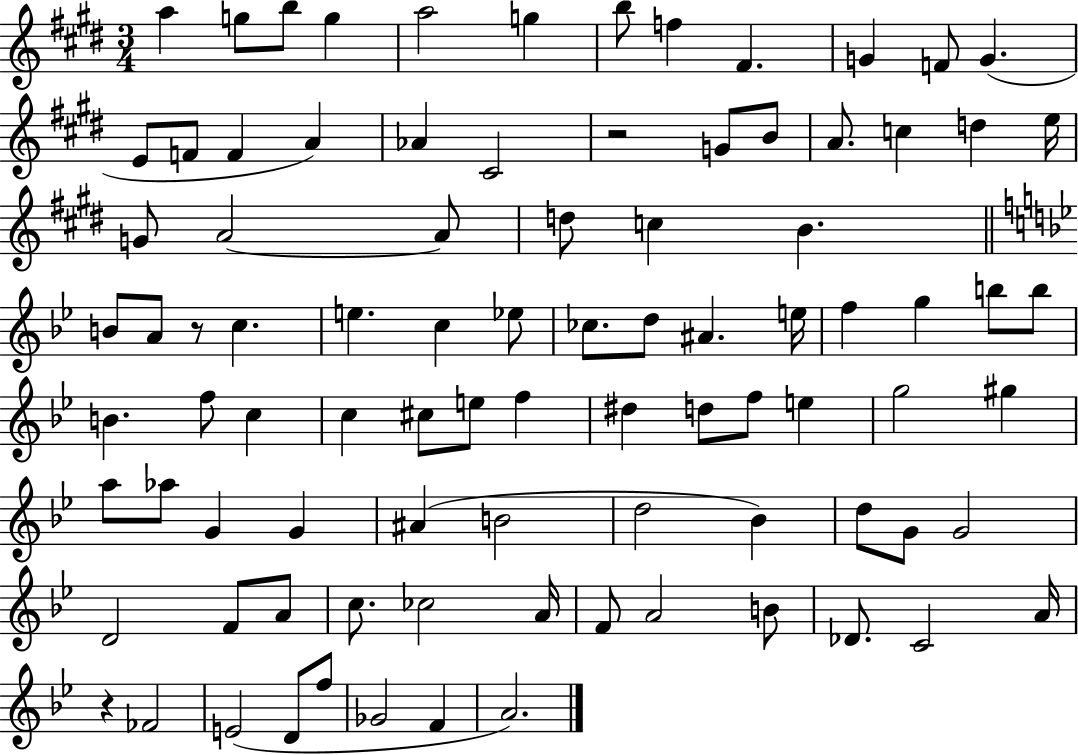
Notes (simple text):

A5/q G5/e B5/e G5/q A5/h G5/q B5/e F5/q F#4/q. G4/q F4/e G4/q. E4/e F4/e F4/q A4/q Ab4/q C#4/h R/h G4/e B4/e A4/e. C5/q D5/q E5/s G4/e A4/h A4/e D5/e C5/q B4/q. B4/e A4/e R/e C5/q. E5/q. C5/q Eb5/e Cb5/e. D5/e A#4/q. E5/s F5/q G5/q B5/e B5/e B4/q. F5/e C5/q C5/q C#5/e E5/e F5/q D#5/q D5/e F5/e E5/q G5/h G#5/q A5/e Ab5/e G4/q G4/q A#4/q B4/h D5/h Bb4/q D5/e G4/e G4/h D4/h F4/e A4/e C5/e. Cb5/h A4/s F4/e A4/h B4/e Db4/e. C4/h A4/s R/q Fb4/h E4/h D4/e F5/e Gb4/h F4/q A4/h.